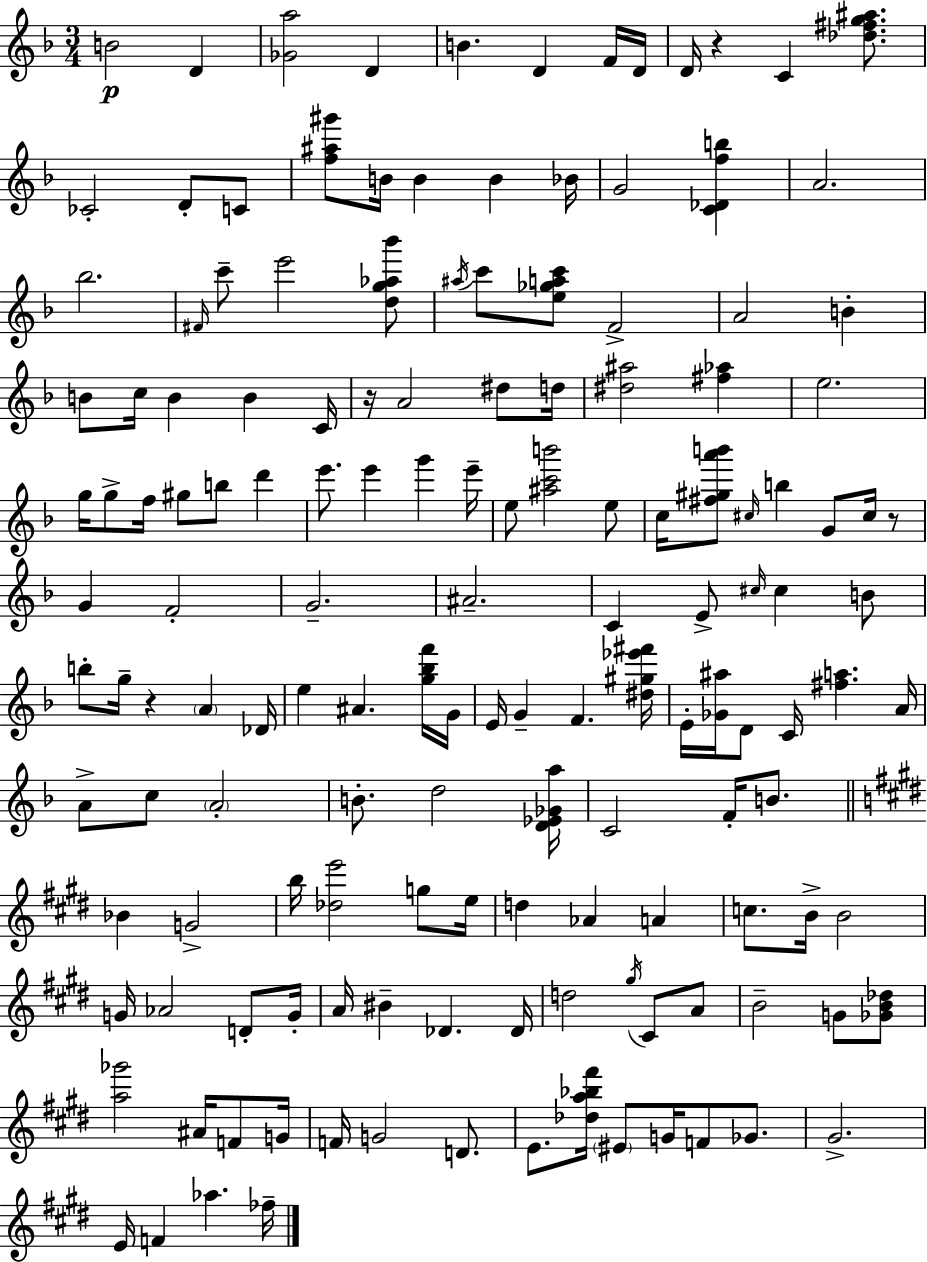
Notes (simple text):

B4/h D4/q [Gb4,A5]/h D4/q B4/q. D4/q F4/s D4/s D4/s R/q C4/q [Db5,F#5,G5,A#5]/e. Cb4/h D4/e C4/e [F5,A#5,G#6]/e B4/s B4/q B4/q Bb4/s G4/h [C4,Db4,F5,B5]/q A4/h. Bb5/h. {F#4/s} C6/e E6/h [D5,G5,Ab5,Bb6]/e {A#5/s} C6/e [E5,Gb5,A5,C6]/e F4/h A4/h B4/q B4/e C5/s B4/q B4/q C4/s R/s A4/h D#5/e D5/s [D#5,A#5]/h [F#5,Ab5]/q E5/h. G5/s G5/e F5/s G#5/e B5/e D6/q E6/e. E6/q G6/q E6/s E5/e [A#5,C6,B6]/h E5/e C5/s [F#5,G#5,A6,B6]/e {C#5/s} B5/q G4/e C#5/s R/e G4/q F4/h G4/h. A#4/h. C4/q E4/e {C#5/s} C#5/q B4/e B5/e G5/s R/q A4/q Db4/s E5/q A#4/q. [G5,Bb5,F6]/s G4/s E4/s G4/q F4/q. [D#5,G#5,Eb6,F#6]/s E4/s [Gb4,A#5]/s D4/e C4/s [F#5,A5]/q. A4/s A4/e C5/e A4/h B4/e. D5/h [D4,Eb4,Gb4,A5]/s C4/h F4/s B4/e. Bb4/q G4/h B5/s [Db5,E6]/h G5/e E5/s D5/q Ab4/q A4/q C5/e. B4/s B4/h G4/s Ab4/h D4/e G4/s A4/s B#4/q Db4/q. Db4/s D5/h {G#5/s} C#4/e A4/e B4/h G4/e [Gb4,B4,Db5]/e [A5,Gb6]/h A#4/s F4/e G4/s F4/s G4/h D4/e. E4/e. [Db5,A5,Bb5,F#6]/s E#4/e G4/s F4/e Gb4/e. G#4/h. E4/s F4/q Ab5/q. Fb5/s